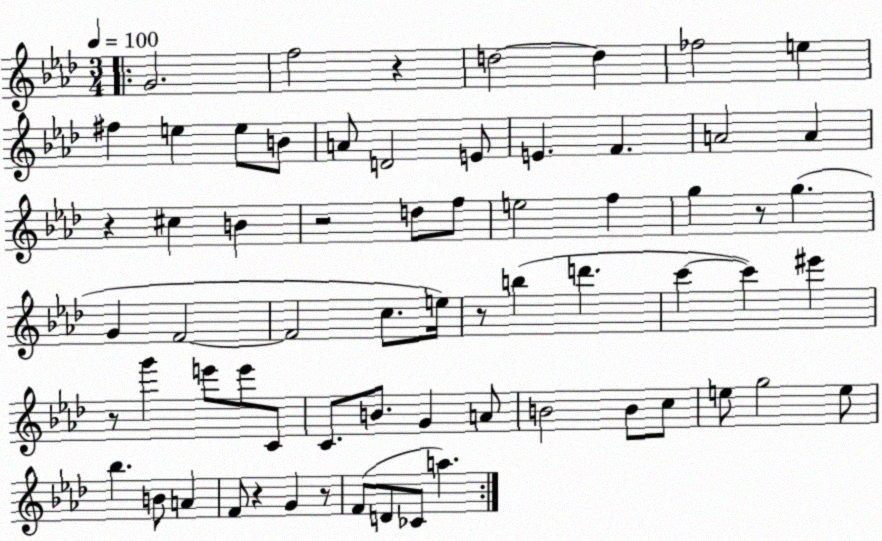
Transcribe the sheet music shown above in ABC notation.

X:1
T:
M:3/4
L:1/8
Q:1/4=100
K:Ab
|: G6 | f4 z2 | =d4- =d2 | _f4 =e2 |
^f2 =e2 =e =B | =A =D4 =E | =E3 F3 | =A4 =A2 |
z2 ^c2 =B2 | z4 =d f | =e4 f2 | g2 z (g3 |
G2 F4- | F4 c3/2 =e/2) | z (=b2 =d'3 | c'2- c'2) ^e'2 |
z g'2 =e' =e' C | C3/2 =B3/2 G2 =A | =B4 =B c | =e g4 =e |
b3 =B =A2 | F z2 G2 z | (F =D _C =a3) :|